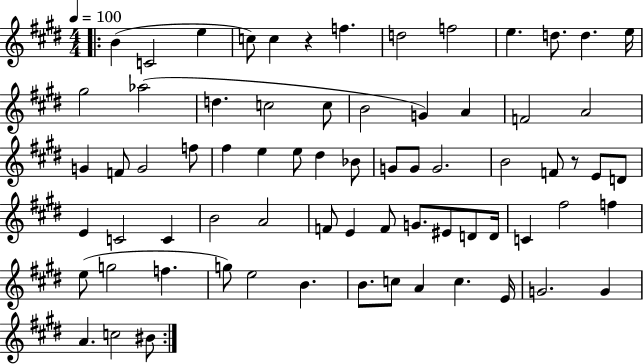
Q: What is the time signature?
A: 4/4